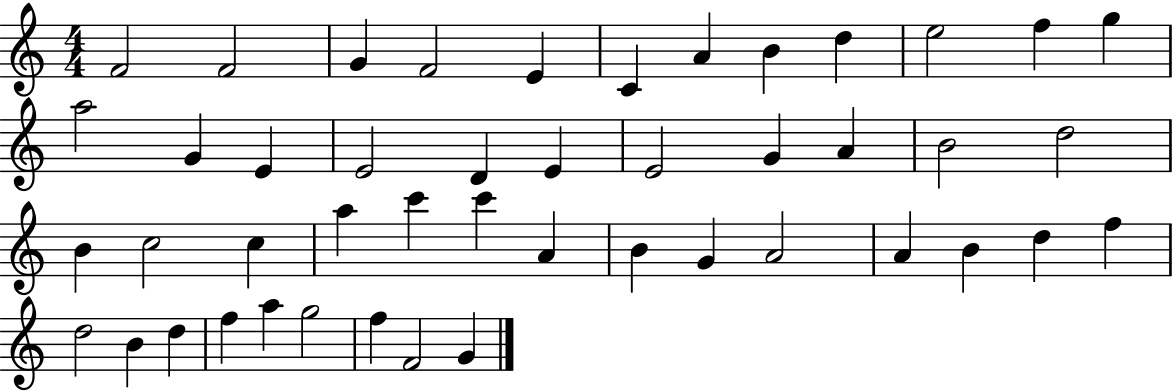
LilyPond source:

{
  \clef treble
  \numericTimeSignature
  \time 4/4
  \key c \major
  f'2 f'2 | g'4 f'2 e'4 | c'4 a'4 b'4 d''4 | e''2 f''4 g''4 | \break a''2 g'4 e'4 | e'2 d'4 e'4 | e'2 g'4 a'4 | b'2 d''2 | \break b'4 c''2 c''4 | a''4 c'''4 c'''4 a'4 | b'4 g'4 a'2 | a'4 b'4 d''4 f''4 | \break d''2 b'4 d''4 | f''4 a''4 g''2 | f''4 f'2 g'4 | \bar "|."
}